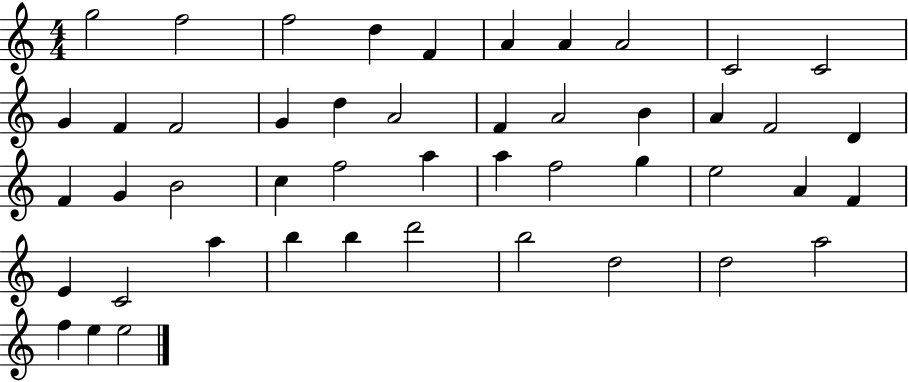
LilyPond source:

{
  \clef treble
  \numericTimeSignature
  \time 4/4
  \key c \major
  g''2 f''2 | f''2 d''4 f'4 | a'4 a'4 a'2 | c'2 c'2 | \break g'4 f'4 f'2 | g'4 d''4 a'2 | f'4 a'2 b'4 | a'4 f'2 d'4 | \break f'4 g'4 b'2 | c''4 f''2 a''4 | a''4 f''2 g''4 | e''2 a'4 f'4 | \break e'4 c'2 a''4 | b''4 b''4 d'''2 | b''2 d''2 | d''2 a''2 | \break f''4 e''4 e''2 | \bar "|."
}